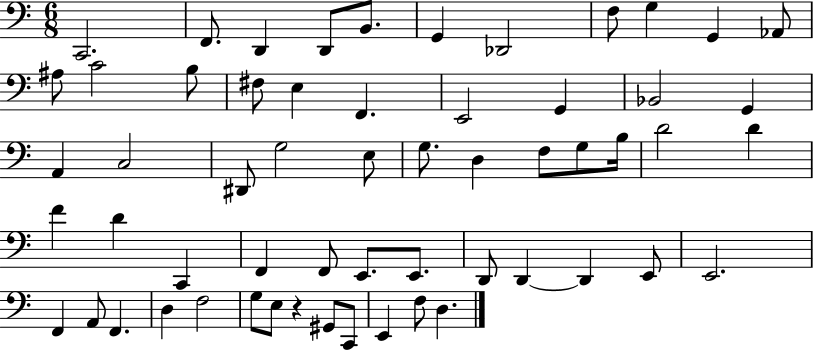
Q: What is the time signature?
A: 6/8